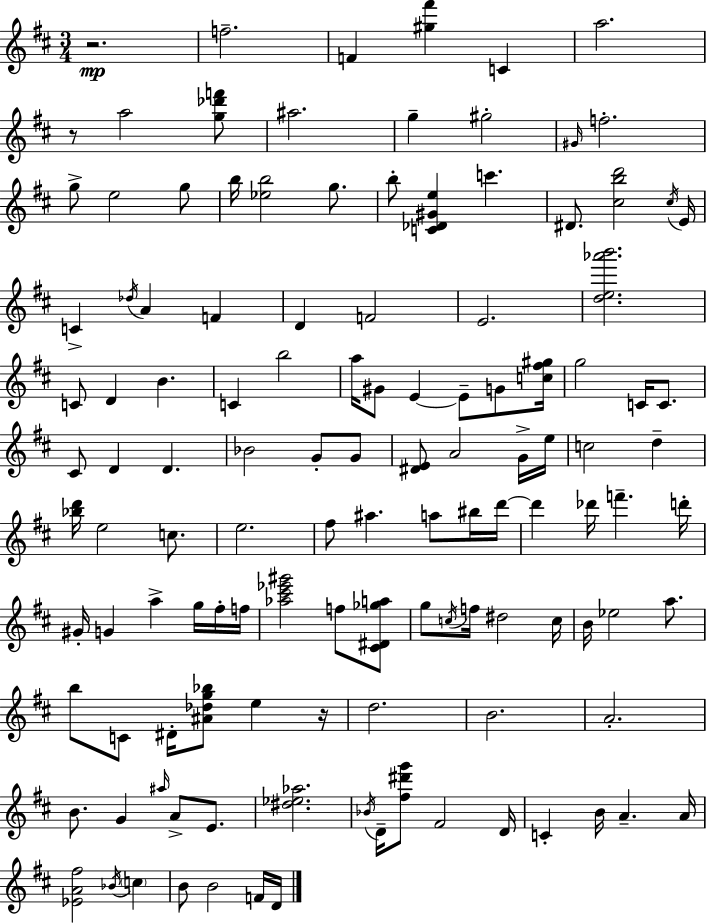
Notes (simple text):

R/h. F5/h. F4/q [G#5,F#6]/q C4/q A5/h. R/e A5/h [G5,Db6,F6]/e A#5/h. G5/q G#5/h {G#4/s} F5/h. G5/e E5/h G5/e B5/s [Eb5,B5]/h G5/e. B5/e [C4,Db4,G#4,E5]/q C6/q. D#4/e. [C#5,B5,D6]/h {C#5/s} E4/s C4/q {Db5/s} A4/q F4/q D4/q F4/h E4/h. [D5,E5,Ab6,B6]/h. C4/e D4/q B4/q. C4/q B5/h A5/s G#4/e E4/q E4/e G4/e [C5,F#5,G#5]/s G5/h C4/s C4/e. C#4/e D4/q D4/q. Bb4/h G4/e G4/e [D#4,E4]/e A4/h G4/s E5/s C5/h D5/q [Bb5,D6]/s E5/h C5/e. E5/h. F#5/e A#5/q. A5/e B#5/s D6/s D6/q Db6/s F6/q. D6/s G#4/s G4/q A5/q G5/s F#5/s F5/s [Ab5,C#6,Eb6,G#6]/h F5/e [C#4,D#4,Gb5,A5]/e G5/e {C5/s} F5/s D#5/h C5/s B4/s Eb5/h A5/e. B5/e C4/e D#4/s [A#4,Db5,G5,Bb5]/e E5/q R/s D5/h. B4/h. A4/h. B4/e. G4/q {A#5/s} A4/e E4/e. [D#5,Eb5,Ab5]/h. {Bb4/s} D4/s [F#5,D#6,G6]/e F#4/h D4/s C4/q B4/s A4/q. A4/s [Eb4,A4,F#5]/h {Bb4/s} C5/q B4/e B4/h F4/s D4/s